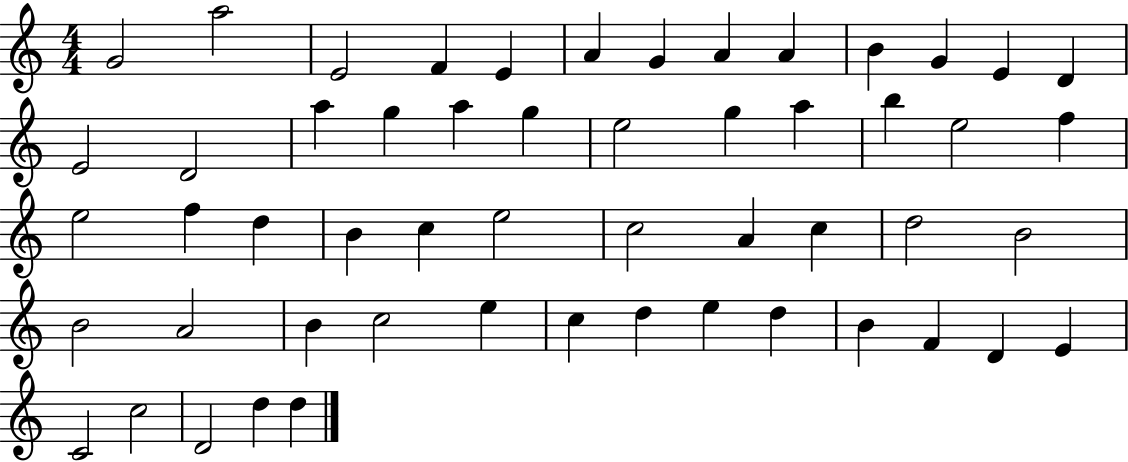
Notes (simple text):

G4/h A5/h E4/h F4/q E4/q A4/q G4/q A4/q A4/q B4/q G4/q E4/q D4/q E4/h D4/h A5/q G5/q A5/q G5/q E5/h G5/q A5/q B5/q E5/h F5/q E5/h F5/q D5/q B4/q C5/q E5/h C5/h A4/q C5/q D5/h B4/h B4/h A4/h B4/q C5/h E5/q C5/q D5/q E5/q D5/q B4/q F4/q D4/q E4/q C4/h C5/h D4/h D5/q D5/q